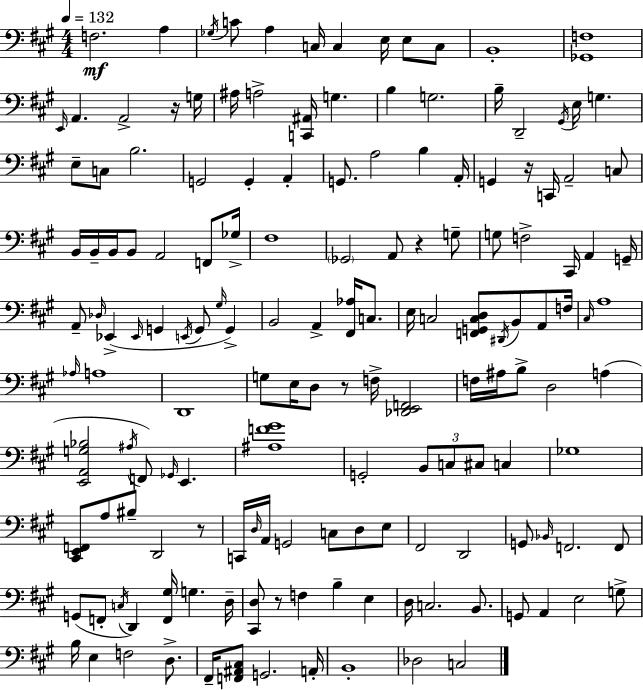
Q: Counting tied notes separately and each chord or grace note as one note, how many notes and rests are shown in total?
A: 156